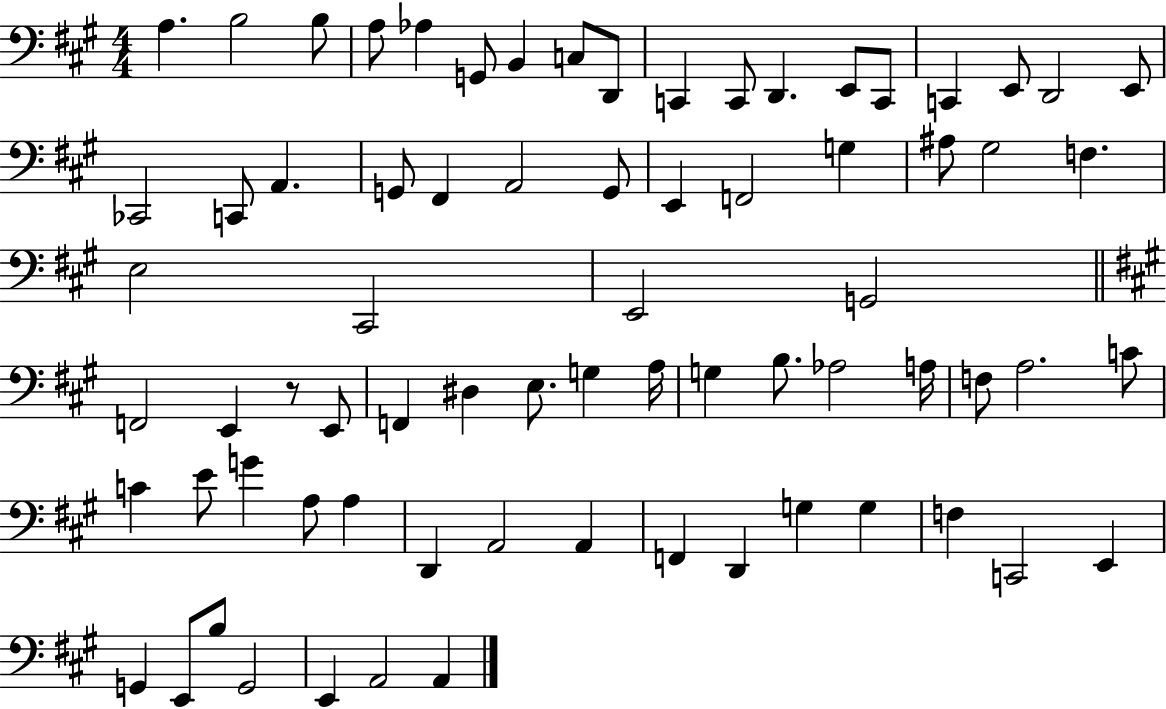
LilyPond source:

{
  \clef bass
  \numericTimeSignature
  \time 4/4
  \key a \major
  a4. b2 b8 | a8 aes4 g,8 b,4 c8 d,8 | c,4 c,8 d,4. e,8 c,8 | c,4 e,8 d,2 e,8 | \break ces,2 c,8 a,4. | g,8 fis,4 a,2 g,8 | e,4 f,2 g4 | ais8 gis2 f4. | \break e2 cis,2 | e,2 g,2 | \bar "||" \break \key a \major f,2 e,4 r8 e,8 | f,4 dis4 e8. g4 a16 | g4 b8. aes2 a16 | f8 a2. c'8 | \break c'4 e'8 g'4 a8 a4 | d,4 a,2 a,4 | f,4 d,4 g4 g4 | f4 c,2 e,4 | \break g,4 e,8 b8 g,2 | e,4 a,2 a,4 | \bar "|."
}